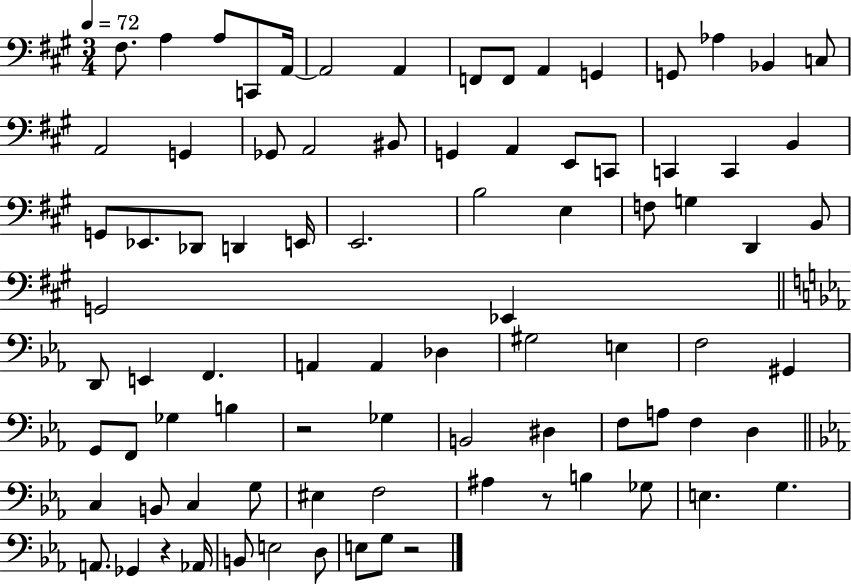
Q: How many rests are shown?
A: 4